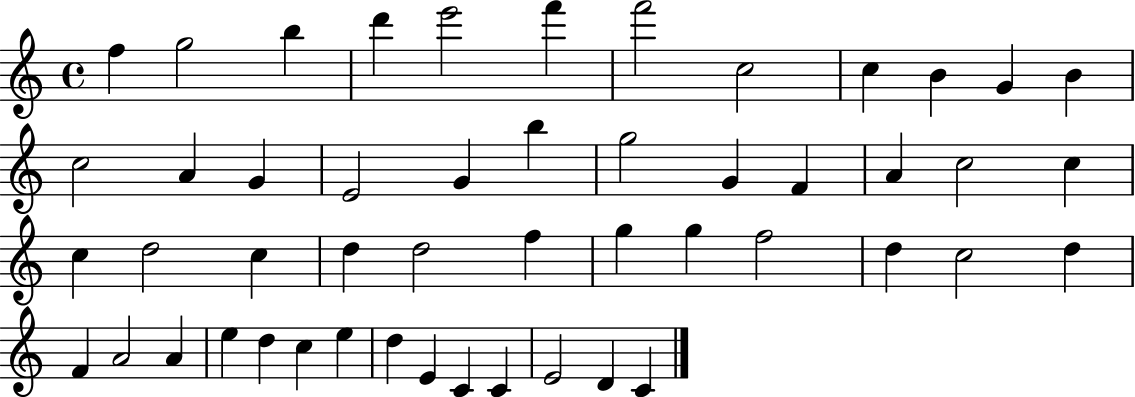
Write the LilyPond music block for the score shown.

{
  \clef treble
  \time 4/4
  \defaultTimeSignature
  \key c \major
  f''4 g''2 b''4 | d'''4 e'''2 f'''4 | f'''2 c''2 | c''4 b'4 g'4 b'4 | \break c''2 a'4 g'4 | e'2 g'4 b''4 | g''2 g'4 f'4 | a'4 c''2 c''4 | \break c''4 d''2 c''4 | d''4 d''2 f''4 | g''4 g''4 f''2 | d''4 c''2 d''4 | \break f'4 a'2 a'4 | e''4 d''4 c''4 e''4 | d''4 e'4 c'4 c'4 | e'2 d'4 c'4 | \break \bar "|."
}